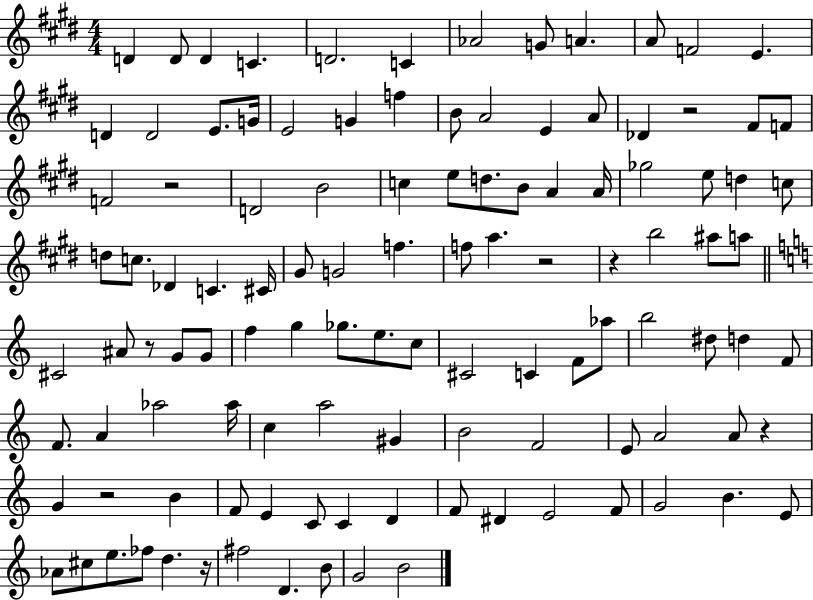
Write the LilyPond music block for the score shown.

{
  \clef treble
  \numericTimeSignature
  \time 4/4
  \key e \major
  d'4 d'8 d'4 c'4. | d'2. c'4 | aes'2 g'8 a'4. | a'8 f'2 e'4. | \break d'4 d'2 e'8. g'16 | e'2 g'4 f''4 | b'8 a'2 e'4 a'8 | des'4 r2 fis'8 f'8 | \break f'2 r2 | d'2 b'2 | c''4 e''8 d''8. b'8 a'4 a'16 | ges''2 e''8 d''4 c''8 | \break d''8 c''8. des'4 c'4. cis'16 | gis'8 g'2 f''4. | f''8 a''4. r2 | r4 b''2 ais''8 a''8 | \break \bar "||" \break \key c \major cis'2 ais'8 r8 g'8 g'8 | f''4 g''4 ges''8. e''8. c''8 | cis'2 c'4 f'8 aes''8 | b''2 dis''8 d''4 f'8 | \break f'8. a'4 aes''2 aes''16 | c''4 a''2 gis'4 | b'2 f'2 | e'8 a'2 a'8 r4 | \break g'4 r2 b'4 | f'8 e'4 c'8 c'4 d'4 | f'8 dis'4 e'2 f'8 | g'2 b'4. e'8 | \break aes'8 cis''8 e''8. fes''8 d''4. r16 | fis''2 d'4. b'8 | g'2 b'2 | \bar "|."
}